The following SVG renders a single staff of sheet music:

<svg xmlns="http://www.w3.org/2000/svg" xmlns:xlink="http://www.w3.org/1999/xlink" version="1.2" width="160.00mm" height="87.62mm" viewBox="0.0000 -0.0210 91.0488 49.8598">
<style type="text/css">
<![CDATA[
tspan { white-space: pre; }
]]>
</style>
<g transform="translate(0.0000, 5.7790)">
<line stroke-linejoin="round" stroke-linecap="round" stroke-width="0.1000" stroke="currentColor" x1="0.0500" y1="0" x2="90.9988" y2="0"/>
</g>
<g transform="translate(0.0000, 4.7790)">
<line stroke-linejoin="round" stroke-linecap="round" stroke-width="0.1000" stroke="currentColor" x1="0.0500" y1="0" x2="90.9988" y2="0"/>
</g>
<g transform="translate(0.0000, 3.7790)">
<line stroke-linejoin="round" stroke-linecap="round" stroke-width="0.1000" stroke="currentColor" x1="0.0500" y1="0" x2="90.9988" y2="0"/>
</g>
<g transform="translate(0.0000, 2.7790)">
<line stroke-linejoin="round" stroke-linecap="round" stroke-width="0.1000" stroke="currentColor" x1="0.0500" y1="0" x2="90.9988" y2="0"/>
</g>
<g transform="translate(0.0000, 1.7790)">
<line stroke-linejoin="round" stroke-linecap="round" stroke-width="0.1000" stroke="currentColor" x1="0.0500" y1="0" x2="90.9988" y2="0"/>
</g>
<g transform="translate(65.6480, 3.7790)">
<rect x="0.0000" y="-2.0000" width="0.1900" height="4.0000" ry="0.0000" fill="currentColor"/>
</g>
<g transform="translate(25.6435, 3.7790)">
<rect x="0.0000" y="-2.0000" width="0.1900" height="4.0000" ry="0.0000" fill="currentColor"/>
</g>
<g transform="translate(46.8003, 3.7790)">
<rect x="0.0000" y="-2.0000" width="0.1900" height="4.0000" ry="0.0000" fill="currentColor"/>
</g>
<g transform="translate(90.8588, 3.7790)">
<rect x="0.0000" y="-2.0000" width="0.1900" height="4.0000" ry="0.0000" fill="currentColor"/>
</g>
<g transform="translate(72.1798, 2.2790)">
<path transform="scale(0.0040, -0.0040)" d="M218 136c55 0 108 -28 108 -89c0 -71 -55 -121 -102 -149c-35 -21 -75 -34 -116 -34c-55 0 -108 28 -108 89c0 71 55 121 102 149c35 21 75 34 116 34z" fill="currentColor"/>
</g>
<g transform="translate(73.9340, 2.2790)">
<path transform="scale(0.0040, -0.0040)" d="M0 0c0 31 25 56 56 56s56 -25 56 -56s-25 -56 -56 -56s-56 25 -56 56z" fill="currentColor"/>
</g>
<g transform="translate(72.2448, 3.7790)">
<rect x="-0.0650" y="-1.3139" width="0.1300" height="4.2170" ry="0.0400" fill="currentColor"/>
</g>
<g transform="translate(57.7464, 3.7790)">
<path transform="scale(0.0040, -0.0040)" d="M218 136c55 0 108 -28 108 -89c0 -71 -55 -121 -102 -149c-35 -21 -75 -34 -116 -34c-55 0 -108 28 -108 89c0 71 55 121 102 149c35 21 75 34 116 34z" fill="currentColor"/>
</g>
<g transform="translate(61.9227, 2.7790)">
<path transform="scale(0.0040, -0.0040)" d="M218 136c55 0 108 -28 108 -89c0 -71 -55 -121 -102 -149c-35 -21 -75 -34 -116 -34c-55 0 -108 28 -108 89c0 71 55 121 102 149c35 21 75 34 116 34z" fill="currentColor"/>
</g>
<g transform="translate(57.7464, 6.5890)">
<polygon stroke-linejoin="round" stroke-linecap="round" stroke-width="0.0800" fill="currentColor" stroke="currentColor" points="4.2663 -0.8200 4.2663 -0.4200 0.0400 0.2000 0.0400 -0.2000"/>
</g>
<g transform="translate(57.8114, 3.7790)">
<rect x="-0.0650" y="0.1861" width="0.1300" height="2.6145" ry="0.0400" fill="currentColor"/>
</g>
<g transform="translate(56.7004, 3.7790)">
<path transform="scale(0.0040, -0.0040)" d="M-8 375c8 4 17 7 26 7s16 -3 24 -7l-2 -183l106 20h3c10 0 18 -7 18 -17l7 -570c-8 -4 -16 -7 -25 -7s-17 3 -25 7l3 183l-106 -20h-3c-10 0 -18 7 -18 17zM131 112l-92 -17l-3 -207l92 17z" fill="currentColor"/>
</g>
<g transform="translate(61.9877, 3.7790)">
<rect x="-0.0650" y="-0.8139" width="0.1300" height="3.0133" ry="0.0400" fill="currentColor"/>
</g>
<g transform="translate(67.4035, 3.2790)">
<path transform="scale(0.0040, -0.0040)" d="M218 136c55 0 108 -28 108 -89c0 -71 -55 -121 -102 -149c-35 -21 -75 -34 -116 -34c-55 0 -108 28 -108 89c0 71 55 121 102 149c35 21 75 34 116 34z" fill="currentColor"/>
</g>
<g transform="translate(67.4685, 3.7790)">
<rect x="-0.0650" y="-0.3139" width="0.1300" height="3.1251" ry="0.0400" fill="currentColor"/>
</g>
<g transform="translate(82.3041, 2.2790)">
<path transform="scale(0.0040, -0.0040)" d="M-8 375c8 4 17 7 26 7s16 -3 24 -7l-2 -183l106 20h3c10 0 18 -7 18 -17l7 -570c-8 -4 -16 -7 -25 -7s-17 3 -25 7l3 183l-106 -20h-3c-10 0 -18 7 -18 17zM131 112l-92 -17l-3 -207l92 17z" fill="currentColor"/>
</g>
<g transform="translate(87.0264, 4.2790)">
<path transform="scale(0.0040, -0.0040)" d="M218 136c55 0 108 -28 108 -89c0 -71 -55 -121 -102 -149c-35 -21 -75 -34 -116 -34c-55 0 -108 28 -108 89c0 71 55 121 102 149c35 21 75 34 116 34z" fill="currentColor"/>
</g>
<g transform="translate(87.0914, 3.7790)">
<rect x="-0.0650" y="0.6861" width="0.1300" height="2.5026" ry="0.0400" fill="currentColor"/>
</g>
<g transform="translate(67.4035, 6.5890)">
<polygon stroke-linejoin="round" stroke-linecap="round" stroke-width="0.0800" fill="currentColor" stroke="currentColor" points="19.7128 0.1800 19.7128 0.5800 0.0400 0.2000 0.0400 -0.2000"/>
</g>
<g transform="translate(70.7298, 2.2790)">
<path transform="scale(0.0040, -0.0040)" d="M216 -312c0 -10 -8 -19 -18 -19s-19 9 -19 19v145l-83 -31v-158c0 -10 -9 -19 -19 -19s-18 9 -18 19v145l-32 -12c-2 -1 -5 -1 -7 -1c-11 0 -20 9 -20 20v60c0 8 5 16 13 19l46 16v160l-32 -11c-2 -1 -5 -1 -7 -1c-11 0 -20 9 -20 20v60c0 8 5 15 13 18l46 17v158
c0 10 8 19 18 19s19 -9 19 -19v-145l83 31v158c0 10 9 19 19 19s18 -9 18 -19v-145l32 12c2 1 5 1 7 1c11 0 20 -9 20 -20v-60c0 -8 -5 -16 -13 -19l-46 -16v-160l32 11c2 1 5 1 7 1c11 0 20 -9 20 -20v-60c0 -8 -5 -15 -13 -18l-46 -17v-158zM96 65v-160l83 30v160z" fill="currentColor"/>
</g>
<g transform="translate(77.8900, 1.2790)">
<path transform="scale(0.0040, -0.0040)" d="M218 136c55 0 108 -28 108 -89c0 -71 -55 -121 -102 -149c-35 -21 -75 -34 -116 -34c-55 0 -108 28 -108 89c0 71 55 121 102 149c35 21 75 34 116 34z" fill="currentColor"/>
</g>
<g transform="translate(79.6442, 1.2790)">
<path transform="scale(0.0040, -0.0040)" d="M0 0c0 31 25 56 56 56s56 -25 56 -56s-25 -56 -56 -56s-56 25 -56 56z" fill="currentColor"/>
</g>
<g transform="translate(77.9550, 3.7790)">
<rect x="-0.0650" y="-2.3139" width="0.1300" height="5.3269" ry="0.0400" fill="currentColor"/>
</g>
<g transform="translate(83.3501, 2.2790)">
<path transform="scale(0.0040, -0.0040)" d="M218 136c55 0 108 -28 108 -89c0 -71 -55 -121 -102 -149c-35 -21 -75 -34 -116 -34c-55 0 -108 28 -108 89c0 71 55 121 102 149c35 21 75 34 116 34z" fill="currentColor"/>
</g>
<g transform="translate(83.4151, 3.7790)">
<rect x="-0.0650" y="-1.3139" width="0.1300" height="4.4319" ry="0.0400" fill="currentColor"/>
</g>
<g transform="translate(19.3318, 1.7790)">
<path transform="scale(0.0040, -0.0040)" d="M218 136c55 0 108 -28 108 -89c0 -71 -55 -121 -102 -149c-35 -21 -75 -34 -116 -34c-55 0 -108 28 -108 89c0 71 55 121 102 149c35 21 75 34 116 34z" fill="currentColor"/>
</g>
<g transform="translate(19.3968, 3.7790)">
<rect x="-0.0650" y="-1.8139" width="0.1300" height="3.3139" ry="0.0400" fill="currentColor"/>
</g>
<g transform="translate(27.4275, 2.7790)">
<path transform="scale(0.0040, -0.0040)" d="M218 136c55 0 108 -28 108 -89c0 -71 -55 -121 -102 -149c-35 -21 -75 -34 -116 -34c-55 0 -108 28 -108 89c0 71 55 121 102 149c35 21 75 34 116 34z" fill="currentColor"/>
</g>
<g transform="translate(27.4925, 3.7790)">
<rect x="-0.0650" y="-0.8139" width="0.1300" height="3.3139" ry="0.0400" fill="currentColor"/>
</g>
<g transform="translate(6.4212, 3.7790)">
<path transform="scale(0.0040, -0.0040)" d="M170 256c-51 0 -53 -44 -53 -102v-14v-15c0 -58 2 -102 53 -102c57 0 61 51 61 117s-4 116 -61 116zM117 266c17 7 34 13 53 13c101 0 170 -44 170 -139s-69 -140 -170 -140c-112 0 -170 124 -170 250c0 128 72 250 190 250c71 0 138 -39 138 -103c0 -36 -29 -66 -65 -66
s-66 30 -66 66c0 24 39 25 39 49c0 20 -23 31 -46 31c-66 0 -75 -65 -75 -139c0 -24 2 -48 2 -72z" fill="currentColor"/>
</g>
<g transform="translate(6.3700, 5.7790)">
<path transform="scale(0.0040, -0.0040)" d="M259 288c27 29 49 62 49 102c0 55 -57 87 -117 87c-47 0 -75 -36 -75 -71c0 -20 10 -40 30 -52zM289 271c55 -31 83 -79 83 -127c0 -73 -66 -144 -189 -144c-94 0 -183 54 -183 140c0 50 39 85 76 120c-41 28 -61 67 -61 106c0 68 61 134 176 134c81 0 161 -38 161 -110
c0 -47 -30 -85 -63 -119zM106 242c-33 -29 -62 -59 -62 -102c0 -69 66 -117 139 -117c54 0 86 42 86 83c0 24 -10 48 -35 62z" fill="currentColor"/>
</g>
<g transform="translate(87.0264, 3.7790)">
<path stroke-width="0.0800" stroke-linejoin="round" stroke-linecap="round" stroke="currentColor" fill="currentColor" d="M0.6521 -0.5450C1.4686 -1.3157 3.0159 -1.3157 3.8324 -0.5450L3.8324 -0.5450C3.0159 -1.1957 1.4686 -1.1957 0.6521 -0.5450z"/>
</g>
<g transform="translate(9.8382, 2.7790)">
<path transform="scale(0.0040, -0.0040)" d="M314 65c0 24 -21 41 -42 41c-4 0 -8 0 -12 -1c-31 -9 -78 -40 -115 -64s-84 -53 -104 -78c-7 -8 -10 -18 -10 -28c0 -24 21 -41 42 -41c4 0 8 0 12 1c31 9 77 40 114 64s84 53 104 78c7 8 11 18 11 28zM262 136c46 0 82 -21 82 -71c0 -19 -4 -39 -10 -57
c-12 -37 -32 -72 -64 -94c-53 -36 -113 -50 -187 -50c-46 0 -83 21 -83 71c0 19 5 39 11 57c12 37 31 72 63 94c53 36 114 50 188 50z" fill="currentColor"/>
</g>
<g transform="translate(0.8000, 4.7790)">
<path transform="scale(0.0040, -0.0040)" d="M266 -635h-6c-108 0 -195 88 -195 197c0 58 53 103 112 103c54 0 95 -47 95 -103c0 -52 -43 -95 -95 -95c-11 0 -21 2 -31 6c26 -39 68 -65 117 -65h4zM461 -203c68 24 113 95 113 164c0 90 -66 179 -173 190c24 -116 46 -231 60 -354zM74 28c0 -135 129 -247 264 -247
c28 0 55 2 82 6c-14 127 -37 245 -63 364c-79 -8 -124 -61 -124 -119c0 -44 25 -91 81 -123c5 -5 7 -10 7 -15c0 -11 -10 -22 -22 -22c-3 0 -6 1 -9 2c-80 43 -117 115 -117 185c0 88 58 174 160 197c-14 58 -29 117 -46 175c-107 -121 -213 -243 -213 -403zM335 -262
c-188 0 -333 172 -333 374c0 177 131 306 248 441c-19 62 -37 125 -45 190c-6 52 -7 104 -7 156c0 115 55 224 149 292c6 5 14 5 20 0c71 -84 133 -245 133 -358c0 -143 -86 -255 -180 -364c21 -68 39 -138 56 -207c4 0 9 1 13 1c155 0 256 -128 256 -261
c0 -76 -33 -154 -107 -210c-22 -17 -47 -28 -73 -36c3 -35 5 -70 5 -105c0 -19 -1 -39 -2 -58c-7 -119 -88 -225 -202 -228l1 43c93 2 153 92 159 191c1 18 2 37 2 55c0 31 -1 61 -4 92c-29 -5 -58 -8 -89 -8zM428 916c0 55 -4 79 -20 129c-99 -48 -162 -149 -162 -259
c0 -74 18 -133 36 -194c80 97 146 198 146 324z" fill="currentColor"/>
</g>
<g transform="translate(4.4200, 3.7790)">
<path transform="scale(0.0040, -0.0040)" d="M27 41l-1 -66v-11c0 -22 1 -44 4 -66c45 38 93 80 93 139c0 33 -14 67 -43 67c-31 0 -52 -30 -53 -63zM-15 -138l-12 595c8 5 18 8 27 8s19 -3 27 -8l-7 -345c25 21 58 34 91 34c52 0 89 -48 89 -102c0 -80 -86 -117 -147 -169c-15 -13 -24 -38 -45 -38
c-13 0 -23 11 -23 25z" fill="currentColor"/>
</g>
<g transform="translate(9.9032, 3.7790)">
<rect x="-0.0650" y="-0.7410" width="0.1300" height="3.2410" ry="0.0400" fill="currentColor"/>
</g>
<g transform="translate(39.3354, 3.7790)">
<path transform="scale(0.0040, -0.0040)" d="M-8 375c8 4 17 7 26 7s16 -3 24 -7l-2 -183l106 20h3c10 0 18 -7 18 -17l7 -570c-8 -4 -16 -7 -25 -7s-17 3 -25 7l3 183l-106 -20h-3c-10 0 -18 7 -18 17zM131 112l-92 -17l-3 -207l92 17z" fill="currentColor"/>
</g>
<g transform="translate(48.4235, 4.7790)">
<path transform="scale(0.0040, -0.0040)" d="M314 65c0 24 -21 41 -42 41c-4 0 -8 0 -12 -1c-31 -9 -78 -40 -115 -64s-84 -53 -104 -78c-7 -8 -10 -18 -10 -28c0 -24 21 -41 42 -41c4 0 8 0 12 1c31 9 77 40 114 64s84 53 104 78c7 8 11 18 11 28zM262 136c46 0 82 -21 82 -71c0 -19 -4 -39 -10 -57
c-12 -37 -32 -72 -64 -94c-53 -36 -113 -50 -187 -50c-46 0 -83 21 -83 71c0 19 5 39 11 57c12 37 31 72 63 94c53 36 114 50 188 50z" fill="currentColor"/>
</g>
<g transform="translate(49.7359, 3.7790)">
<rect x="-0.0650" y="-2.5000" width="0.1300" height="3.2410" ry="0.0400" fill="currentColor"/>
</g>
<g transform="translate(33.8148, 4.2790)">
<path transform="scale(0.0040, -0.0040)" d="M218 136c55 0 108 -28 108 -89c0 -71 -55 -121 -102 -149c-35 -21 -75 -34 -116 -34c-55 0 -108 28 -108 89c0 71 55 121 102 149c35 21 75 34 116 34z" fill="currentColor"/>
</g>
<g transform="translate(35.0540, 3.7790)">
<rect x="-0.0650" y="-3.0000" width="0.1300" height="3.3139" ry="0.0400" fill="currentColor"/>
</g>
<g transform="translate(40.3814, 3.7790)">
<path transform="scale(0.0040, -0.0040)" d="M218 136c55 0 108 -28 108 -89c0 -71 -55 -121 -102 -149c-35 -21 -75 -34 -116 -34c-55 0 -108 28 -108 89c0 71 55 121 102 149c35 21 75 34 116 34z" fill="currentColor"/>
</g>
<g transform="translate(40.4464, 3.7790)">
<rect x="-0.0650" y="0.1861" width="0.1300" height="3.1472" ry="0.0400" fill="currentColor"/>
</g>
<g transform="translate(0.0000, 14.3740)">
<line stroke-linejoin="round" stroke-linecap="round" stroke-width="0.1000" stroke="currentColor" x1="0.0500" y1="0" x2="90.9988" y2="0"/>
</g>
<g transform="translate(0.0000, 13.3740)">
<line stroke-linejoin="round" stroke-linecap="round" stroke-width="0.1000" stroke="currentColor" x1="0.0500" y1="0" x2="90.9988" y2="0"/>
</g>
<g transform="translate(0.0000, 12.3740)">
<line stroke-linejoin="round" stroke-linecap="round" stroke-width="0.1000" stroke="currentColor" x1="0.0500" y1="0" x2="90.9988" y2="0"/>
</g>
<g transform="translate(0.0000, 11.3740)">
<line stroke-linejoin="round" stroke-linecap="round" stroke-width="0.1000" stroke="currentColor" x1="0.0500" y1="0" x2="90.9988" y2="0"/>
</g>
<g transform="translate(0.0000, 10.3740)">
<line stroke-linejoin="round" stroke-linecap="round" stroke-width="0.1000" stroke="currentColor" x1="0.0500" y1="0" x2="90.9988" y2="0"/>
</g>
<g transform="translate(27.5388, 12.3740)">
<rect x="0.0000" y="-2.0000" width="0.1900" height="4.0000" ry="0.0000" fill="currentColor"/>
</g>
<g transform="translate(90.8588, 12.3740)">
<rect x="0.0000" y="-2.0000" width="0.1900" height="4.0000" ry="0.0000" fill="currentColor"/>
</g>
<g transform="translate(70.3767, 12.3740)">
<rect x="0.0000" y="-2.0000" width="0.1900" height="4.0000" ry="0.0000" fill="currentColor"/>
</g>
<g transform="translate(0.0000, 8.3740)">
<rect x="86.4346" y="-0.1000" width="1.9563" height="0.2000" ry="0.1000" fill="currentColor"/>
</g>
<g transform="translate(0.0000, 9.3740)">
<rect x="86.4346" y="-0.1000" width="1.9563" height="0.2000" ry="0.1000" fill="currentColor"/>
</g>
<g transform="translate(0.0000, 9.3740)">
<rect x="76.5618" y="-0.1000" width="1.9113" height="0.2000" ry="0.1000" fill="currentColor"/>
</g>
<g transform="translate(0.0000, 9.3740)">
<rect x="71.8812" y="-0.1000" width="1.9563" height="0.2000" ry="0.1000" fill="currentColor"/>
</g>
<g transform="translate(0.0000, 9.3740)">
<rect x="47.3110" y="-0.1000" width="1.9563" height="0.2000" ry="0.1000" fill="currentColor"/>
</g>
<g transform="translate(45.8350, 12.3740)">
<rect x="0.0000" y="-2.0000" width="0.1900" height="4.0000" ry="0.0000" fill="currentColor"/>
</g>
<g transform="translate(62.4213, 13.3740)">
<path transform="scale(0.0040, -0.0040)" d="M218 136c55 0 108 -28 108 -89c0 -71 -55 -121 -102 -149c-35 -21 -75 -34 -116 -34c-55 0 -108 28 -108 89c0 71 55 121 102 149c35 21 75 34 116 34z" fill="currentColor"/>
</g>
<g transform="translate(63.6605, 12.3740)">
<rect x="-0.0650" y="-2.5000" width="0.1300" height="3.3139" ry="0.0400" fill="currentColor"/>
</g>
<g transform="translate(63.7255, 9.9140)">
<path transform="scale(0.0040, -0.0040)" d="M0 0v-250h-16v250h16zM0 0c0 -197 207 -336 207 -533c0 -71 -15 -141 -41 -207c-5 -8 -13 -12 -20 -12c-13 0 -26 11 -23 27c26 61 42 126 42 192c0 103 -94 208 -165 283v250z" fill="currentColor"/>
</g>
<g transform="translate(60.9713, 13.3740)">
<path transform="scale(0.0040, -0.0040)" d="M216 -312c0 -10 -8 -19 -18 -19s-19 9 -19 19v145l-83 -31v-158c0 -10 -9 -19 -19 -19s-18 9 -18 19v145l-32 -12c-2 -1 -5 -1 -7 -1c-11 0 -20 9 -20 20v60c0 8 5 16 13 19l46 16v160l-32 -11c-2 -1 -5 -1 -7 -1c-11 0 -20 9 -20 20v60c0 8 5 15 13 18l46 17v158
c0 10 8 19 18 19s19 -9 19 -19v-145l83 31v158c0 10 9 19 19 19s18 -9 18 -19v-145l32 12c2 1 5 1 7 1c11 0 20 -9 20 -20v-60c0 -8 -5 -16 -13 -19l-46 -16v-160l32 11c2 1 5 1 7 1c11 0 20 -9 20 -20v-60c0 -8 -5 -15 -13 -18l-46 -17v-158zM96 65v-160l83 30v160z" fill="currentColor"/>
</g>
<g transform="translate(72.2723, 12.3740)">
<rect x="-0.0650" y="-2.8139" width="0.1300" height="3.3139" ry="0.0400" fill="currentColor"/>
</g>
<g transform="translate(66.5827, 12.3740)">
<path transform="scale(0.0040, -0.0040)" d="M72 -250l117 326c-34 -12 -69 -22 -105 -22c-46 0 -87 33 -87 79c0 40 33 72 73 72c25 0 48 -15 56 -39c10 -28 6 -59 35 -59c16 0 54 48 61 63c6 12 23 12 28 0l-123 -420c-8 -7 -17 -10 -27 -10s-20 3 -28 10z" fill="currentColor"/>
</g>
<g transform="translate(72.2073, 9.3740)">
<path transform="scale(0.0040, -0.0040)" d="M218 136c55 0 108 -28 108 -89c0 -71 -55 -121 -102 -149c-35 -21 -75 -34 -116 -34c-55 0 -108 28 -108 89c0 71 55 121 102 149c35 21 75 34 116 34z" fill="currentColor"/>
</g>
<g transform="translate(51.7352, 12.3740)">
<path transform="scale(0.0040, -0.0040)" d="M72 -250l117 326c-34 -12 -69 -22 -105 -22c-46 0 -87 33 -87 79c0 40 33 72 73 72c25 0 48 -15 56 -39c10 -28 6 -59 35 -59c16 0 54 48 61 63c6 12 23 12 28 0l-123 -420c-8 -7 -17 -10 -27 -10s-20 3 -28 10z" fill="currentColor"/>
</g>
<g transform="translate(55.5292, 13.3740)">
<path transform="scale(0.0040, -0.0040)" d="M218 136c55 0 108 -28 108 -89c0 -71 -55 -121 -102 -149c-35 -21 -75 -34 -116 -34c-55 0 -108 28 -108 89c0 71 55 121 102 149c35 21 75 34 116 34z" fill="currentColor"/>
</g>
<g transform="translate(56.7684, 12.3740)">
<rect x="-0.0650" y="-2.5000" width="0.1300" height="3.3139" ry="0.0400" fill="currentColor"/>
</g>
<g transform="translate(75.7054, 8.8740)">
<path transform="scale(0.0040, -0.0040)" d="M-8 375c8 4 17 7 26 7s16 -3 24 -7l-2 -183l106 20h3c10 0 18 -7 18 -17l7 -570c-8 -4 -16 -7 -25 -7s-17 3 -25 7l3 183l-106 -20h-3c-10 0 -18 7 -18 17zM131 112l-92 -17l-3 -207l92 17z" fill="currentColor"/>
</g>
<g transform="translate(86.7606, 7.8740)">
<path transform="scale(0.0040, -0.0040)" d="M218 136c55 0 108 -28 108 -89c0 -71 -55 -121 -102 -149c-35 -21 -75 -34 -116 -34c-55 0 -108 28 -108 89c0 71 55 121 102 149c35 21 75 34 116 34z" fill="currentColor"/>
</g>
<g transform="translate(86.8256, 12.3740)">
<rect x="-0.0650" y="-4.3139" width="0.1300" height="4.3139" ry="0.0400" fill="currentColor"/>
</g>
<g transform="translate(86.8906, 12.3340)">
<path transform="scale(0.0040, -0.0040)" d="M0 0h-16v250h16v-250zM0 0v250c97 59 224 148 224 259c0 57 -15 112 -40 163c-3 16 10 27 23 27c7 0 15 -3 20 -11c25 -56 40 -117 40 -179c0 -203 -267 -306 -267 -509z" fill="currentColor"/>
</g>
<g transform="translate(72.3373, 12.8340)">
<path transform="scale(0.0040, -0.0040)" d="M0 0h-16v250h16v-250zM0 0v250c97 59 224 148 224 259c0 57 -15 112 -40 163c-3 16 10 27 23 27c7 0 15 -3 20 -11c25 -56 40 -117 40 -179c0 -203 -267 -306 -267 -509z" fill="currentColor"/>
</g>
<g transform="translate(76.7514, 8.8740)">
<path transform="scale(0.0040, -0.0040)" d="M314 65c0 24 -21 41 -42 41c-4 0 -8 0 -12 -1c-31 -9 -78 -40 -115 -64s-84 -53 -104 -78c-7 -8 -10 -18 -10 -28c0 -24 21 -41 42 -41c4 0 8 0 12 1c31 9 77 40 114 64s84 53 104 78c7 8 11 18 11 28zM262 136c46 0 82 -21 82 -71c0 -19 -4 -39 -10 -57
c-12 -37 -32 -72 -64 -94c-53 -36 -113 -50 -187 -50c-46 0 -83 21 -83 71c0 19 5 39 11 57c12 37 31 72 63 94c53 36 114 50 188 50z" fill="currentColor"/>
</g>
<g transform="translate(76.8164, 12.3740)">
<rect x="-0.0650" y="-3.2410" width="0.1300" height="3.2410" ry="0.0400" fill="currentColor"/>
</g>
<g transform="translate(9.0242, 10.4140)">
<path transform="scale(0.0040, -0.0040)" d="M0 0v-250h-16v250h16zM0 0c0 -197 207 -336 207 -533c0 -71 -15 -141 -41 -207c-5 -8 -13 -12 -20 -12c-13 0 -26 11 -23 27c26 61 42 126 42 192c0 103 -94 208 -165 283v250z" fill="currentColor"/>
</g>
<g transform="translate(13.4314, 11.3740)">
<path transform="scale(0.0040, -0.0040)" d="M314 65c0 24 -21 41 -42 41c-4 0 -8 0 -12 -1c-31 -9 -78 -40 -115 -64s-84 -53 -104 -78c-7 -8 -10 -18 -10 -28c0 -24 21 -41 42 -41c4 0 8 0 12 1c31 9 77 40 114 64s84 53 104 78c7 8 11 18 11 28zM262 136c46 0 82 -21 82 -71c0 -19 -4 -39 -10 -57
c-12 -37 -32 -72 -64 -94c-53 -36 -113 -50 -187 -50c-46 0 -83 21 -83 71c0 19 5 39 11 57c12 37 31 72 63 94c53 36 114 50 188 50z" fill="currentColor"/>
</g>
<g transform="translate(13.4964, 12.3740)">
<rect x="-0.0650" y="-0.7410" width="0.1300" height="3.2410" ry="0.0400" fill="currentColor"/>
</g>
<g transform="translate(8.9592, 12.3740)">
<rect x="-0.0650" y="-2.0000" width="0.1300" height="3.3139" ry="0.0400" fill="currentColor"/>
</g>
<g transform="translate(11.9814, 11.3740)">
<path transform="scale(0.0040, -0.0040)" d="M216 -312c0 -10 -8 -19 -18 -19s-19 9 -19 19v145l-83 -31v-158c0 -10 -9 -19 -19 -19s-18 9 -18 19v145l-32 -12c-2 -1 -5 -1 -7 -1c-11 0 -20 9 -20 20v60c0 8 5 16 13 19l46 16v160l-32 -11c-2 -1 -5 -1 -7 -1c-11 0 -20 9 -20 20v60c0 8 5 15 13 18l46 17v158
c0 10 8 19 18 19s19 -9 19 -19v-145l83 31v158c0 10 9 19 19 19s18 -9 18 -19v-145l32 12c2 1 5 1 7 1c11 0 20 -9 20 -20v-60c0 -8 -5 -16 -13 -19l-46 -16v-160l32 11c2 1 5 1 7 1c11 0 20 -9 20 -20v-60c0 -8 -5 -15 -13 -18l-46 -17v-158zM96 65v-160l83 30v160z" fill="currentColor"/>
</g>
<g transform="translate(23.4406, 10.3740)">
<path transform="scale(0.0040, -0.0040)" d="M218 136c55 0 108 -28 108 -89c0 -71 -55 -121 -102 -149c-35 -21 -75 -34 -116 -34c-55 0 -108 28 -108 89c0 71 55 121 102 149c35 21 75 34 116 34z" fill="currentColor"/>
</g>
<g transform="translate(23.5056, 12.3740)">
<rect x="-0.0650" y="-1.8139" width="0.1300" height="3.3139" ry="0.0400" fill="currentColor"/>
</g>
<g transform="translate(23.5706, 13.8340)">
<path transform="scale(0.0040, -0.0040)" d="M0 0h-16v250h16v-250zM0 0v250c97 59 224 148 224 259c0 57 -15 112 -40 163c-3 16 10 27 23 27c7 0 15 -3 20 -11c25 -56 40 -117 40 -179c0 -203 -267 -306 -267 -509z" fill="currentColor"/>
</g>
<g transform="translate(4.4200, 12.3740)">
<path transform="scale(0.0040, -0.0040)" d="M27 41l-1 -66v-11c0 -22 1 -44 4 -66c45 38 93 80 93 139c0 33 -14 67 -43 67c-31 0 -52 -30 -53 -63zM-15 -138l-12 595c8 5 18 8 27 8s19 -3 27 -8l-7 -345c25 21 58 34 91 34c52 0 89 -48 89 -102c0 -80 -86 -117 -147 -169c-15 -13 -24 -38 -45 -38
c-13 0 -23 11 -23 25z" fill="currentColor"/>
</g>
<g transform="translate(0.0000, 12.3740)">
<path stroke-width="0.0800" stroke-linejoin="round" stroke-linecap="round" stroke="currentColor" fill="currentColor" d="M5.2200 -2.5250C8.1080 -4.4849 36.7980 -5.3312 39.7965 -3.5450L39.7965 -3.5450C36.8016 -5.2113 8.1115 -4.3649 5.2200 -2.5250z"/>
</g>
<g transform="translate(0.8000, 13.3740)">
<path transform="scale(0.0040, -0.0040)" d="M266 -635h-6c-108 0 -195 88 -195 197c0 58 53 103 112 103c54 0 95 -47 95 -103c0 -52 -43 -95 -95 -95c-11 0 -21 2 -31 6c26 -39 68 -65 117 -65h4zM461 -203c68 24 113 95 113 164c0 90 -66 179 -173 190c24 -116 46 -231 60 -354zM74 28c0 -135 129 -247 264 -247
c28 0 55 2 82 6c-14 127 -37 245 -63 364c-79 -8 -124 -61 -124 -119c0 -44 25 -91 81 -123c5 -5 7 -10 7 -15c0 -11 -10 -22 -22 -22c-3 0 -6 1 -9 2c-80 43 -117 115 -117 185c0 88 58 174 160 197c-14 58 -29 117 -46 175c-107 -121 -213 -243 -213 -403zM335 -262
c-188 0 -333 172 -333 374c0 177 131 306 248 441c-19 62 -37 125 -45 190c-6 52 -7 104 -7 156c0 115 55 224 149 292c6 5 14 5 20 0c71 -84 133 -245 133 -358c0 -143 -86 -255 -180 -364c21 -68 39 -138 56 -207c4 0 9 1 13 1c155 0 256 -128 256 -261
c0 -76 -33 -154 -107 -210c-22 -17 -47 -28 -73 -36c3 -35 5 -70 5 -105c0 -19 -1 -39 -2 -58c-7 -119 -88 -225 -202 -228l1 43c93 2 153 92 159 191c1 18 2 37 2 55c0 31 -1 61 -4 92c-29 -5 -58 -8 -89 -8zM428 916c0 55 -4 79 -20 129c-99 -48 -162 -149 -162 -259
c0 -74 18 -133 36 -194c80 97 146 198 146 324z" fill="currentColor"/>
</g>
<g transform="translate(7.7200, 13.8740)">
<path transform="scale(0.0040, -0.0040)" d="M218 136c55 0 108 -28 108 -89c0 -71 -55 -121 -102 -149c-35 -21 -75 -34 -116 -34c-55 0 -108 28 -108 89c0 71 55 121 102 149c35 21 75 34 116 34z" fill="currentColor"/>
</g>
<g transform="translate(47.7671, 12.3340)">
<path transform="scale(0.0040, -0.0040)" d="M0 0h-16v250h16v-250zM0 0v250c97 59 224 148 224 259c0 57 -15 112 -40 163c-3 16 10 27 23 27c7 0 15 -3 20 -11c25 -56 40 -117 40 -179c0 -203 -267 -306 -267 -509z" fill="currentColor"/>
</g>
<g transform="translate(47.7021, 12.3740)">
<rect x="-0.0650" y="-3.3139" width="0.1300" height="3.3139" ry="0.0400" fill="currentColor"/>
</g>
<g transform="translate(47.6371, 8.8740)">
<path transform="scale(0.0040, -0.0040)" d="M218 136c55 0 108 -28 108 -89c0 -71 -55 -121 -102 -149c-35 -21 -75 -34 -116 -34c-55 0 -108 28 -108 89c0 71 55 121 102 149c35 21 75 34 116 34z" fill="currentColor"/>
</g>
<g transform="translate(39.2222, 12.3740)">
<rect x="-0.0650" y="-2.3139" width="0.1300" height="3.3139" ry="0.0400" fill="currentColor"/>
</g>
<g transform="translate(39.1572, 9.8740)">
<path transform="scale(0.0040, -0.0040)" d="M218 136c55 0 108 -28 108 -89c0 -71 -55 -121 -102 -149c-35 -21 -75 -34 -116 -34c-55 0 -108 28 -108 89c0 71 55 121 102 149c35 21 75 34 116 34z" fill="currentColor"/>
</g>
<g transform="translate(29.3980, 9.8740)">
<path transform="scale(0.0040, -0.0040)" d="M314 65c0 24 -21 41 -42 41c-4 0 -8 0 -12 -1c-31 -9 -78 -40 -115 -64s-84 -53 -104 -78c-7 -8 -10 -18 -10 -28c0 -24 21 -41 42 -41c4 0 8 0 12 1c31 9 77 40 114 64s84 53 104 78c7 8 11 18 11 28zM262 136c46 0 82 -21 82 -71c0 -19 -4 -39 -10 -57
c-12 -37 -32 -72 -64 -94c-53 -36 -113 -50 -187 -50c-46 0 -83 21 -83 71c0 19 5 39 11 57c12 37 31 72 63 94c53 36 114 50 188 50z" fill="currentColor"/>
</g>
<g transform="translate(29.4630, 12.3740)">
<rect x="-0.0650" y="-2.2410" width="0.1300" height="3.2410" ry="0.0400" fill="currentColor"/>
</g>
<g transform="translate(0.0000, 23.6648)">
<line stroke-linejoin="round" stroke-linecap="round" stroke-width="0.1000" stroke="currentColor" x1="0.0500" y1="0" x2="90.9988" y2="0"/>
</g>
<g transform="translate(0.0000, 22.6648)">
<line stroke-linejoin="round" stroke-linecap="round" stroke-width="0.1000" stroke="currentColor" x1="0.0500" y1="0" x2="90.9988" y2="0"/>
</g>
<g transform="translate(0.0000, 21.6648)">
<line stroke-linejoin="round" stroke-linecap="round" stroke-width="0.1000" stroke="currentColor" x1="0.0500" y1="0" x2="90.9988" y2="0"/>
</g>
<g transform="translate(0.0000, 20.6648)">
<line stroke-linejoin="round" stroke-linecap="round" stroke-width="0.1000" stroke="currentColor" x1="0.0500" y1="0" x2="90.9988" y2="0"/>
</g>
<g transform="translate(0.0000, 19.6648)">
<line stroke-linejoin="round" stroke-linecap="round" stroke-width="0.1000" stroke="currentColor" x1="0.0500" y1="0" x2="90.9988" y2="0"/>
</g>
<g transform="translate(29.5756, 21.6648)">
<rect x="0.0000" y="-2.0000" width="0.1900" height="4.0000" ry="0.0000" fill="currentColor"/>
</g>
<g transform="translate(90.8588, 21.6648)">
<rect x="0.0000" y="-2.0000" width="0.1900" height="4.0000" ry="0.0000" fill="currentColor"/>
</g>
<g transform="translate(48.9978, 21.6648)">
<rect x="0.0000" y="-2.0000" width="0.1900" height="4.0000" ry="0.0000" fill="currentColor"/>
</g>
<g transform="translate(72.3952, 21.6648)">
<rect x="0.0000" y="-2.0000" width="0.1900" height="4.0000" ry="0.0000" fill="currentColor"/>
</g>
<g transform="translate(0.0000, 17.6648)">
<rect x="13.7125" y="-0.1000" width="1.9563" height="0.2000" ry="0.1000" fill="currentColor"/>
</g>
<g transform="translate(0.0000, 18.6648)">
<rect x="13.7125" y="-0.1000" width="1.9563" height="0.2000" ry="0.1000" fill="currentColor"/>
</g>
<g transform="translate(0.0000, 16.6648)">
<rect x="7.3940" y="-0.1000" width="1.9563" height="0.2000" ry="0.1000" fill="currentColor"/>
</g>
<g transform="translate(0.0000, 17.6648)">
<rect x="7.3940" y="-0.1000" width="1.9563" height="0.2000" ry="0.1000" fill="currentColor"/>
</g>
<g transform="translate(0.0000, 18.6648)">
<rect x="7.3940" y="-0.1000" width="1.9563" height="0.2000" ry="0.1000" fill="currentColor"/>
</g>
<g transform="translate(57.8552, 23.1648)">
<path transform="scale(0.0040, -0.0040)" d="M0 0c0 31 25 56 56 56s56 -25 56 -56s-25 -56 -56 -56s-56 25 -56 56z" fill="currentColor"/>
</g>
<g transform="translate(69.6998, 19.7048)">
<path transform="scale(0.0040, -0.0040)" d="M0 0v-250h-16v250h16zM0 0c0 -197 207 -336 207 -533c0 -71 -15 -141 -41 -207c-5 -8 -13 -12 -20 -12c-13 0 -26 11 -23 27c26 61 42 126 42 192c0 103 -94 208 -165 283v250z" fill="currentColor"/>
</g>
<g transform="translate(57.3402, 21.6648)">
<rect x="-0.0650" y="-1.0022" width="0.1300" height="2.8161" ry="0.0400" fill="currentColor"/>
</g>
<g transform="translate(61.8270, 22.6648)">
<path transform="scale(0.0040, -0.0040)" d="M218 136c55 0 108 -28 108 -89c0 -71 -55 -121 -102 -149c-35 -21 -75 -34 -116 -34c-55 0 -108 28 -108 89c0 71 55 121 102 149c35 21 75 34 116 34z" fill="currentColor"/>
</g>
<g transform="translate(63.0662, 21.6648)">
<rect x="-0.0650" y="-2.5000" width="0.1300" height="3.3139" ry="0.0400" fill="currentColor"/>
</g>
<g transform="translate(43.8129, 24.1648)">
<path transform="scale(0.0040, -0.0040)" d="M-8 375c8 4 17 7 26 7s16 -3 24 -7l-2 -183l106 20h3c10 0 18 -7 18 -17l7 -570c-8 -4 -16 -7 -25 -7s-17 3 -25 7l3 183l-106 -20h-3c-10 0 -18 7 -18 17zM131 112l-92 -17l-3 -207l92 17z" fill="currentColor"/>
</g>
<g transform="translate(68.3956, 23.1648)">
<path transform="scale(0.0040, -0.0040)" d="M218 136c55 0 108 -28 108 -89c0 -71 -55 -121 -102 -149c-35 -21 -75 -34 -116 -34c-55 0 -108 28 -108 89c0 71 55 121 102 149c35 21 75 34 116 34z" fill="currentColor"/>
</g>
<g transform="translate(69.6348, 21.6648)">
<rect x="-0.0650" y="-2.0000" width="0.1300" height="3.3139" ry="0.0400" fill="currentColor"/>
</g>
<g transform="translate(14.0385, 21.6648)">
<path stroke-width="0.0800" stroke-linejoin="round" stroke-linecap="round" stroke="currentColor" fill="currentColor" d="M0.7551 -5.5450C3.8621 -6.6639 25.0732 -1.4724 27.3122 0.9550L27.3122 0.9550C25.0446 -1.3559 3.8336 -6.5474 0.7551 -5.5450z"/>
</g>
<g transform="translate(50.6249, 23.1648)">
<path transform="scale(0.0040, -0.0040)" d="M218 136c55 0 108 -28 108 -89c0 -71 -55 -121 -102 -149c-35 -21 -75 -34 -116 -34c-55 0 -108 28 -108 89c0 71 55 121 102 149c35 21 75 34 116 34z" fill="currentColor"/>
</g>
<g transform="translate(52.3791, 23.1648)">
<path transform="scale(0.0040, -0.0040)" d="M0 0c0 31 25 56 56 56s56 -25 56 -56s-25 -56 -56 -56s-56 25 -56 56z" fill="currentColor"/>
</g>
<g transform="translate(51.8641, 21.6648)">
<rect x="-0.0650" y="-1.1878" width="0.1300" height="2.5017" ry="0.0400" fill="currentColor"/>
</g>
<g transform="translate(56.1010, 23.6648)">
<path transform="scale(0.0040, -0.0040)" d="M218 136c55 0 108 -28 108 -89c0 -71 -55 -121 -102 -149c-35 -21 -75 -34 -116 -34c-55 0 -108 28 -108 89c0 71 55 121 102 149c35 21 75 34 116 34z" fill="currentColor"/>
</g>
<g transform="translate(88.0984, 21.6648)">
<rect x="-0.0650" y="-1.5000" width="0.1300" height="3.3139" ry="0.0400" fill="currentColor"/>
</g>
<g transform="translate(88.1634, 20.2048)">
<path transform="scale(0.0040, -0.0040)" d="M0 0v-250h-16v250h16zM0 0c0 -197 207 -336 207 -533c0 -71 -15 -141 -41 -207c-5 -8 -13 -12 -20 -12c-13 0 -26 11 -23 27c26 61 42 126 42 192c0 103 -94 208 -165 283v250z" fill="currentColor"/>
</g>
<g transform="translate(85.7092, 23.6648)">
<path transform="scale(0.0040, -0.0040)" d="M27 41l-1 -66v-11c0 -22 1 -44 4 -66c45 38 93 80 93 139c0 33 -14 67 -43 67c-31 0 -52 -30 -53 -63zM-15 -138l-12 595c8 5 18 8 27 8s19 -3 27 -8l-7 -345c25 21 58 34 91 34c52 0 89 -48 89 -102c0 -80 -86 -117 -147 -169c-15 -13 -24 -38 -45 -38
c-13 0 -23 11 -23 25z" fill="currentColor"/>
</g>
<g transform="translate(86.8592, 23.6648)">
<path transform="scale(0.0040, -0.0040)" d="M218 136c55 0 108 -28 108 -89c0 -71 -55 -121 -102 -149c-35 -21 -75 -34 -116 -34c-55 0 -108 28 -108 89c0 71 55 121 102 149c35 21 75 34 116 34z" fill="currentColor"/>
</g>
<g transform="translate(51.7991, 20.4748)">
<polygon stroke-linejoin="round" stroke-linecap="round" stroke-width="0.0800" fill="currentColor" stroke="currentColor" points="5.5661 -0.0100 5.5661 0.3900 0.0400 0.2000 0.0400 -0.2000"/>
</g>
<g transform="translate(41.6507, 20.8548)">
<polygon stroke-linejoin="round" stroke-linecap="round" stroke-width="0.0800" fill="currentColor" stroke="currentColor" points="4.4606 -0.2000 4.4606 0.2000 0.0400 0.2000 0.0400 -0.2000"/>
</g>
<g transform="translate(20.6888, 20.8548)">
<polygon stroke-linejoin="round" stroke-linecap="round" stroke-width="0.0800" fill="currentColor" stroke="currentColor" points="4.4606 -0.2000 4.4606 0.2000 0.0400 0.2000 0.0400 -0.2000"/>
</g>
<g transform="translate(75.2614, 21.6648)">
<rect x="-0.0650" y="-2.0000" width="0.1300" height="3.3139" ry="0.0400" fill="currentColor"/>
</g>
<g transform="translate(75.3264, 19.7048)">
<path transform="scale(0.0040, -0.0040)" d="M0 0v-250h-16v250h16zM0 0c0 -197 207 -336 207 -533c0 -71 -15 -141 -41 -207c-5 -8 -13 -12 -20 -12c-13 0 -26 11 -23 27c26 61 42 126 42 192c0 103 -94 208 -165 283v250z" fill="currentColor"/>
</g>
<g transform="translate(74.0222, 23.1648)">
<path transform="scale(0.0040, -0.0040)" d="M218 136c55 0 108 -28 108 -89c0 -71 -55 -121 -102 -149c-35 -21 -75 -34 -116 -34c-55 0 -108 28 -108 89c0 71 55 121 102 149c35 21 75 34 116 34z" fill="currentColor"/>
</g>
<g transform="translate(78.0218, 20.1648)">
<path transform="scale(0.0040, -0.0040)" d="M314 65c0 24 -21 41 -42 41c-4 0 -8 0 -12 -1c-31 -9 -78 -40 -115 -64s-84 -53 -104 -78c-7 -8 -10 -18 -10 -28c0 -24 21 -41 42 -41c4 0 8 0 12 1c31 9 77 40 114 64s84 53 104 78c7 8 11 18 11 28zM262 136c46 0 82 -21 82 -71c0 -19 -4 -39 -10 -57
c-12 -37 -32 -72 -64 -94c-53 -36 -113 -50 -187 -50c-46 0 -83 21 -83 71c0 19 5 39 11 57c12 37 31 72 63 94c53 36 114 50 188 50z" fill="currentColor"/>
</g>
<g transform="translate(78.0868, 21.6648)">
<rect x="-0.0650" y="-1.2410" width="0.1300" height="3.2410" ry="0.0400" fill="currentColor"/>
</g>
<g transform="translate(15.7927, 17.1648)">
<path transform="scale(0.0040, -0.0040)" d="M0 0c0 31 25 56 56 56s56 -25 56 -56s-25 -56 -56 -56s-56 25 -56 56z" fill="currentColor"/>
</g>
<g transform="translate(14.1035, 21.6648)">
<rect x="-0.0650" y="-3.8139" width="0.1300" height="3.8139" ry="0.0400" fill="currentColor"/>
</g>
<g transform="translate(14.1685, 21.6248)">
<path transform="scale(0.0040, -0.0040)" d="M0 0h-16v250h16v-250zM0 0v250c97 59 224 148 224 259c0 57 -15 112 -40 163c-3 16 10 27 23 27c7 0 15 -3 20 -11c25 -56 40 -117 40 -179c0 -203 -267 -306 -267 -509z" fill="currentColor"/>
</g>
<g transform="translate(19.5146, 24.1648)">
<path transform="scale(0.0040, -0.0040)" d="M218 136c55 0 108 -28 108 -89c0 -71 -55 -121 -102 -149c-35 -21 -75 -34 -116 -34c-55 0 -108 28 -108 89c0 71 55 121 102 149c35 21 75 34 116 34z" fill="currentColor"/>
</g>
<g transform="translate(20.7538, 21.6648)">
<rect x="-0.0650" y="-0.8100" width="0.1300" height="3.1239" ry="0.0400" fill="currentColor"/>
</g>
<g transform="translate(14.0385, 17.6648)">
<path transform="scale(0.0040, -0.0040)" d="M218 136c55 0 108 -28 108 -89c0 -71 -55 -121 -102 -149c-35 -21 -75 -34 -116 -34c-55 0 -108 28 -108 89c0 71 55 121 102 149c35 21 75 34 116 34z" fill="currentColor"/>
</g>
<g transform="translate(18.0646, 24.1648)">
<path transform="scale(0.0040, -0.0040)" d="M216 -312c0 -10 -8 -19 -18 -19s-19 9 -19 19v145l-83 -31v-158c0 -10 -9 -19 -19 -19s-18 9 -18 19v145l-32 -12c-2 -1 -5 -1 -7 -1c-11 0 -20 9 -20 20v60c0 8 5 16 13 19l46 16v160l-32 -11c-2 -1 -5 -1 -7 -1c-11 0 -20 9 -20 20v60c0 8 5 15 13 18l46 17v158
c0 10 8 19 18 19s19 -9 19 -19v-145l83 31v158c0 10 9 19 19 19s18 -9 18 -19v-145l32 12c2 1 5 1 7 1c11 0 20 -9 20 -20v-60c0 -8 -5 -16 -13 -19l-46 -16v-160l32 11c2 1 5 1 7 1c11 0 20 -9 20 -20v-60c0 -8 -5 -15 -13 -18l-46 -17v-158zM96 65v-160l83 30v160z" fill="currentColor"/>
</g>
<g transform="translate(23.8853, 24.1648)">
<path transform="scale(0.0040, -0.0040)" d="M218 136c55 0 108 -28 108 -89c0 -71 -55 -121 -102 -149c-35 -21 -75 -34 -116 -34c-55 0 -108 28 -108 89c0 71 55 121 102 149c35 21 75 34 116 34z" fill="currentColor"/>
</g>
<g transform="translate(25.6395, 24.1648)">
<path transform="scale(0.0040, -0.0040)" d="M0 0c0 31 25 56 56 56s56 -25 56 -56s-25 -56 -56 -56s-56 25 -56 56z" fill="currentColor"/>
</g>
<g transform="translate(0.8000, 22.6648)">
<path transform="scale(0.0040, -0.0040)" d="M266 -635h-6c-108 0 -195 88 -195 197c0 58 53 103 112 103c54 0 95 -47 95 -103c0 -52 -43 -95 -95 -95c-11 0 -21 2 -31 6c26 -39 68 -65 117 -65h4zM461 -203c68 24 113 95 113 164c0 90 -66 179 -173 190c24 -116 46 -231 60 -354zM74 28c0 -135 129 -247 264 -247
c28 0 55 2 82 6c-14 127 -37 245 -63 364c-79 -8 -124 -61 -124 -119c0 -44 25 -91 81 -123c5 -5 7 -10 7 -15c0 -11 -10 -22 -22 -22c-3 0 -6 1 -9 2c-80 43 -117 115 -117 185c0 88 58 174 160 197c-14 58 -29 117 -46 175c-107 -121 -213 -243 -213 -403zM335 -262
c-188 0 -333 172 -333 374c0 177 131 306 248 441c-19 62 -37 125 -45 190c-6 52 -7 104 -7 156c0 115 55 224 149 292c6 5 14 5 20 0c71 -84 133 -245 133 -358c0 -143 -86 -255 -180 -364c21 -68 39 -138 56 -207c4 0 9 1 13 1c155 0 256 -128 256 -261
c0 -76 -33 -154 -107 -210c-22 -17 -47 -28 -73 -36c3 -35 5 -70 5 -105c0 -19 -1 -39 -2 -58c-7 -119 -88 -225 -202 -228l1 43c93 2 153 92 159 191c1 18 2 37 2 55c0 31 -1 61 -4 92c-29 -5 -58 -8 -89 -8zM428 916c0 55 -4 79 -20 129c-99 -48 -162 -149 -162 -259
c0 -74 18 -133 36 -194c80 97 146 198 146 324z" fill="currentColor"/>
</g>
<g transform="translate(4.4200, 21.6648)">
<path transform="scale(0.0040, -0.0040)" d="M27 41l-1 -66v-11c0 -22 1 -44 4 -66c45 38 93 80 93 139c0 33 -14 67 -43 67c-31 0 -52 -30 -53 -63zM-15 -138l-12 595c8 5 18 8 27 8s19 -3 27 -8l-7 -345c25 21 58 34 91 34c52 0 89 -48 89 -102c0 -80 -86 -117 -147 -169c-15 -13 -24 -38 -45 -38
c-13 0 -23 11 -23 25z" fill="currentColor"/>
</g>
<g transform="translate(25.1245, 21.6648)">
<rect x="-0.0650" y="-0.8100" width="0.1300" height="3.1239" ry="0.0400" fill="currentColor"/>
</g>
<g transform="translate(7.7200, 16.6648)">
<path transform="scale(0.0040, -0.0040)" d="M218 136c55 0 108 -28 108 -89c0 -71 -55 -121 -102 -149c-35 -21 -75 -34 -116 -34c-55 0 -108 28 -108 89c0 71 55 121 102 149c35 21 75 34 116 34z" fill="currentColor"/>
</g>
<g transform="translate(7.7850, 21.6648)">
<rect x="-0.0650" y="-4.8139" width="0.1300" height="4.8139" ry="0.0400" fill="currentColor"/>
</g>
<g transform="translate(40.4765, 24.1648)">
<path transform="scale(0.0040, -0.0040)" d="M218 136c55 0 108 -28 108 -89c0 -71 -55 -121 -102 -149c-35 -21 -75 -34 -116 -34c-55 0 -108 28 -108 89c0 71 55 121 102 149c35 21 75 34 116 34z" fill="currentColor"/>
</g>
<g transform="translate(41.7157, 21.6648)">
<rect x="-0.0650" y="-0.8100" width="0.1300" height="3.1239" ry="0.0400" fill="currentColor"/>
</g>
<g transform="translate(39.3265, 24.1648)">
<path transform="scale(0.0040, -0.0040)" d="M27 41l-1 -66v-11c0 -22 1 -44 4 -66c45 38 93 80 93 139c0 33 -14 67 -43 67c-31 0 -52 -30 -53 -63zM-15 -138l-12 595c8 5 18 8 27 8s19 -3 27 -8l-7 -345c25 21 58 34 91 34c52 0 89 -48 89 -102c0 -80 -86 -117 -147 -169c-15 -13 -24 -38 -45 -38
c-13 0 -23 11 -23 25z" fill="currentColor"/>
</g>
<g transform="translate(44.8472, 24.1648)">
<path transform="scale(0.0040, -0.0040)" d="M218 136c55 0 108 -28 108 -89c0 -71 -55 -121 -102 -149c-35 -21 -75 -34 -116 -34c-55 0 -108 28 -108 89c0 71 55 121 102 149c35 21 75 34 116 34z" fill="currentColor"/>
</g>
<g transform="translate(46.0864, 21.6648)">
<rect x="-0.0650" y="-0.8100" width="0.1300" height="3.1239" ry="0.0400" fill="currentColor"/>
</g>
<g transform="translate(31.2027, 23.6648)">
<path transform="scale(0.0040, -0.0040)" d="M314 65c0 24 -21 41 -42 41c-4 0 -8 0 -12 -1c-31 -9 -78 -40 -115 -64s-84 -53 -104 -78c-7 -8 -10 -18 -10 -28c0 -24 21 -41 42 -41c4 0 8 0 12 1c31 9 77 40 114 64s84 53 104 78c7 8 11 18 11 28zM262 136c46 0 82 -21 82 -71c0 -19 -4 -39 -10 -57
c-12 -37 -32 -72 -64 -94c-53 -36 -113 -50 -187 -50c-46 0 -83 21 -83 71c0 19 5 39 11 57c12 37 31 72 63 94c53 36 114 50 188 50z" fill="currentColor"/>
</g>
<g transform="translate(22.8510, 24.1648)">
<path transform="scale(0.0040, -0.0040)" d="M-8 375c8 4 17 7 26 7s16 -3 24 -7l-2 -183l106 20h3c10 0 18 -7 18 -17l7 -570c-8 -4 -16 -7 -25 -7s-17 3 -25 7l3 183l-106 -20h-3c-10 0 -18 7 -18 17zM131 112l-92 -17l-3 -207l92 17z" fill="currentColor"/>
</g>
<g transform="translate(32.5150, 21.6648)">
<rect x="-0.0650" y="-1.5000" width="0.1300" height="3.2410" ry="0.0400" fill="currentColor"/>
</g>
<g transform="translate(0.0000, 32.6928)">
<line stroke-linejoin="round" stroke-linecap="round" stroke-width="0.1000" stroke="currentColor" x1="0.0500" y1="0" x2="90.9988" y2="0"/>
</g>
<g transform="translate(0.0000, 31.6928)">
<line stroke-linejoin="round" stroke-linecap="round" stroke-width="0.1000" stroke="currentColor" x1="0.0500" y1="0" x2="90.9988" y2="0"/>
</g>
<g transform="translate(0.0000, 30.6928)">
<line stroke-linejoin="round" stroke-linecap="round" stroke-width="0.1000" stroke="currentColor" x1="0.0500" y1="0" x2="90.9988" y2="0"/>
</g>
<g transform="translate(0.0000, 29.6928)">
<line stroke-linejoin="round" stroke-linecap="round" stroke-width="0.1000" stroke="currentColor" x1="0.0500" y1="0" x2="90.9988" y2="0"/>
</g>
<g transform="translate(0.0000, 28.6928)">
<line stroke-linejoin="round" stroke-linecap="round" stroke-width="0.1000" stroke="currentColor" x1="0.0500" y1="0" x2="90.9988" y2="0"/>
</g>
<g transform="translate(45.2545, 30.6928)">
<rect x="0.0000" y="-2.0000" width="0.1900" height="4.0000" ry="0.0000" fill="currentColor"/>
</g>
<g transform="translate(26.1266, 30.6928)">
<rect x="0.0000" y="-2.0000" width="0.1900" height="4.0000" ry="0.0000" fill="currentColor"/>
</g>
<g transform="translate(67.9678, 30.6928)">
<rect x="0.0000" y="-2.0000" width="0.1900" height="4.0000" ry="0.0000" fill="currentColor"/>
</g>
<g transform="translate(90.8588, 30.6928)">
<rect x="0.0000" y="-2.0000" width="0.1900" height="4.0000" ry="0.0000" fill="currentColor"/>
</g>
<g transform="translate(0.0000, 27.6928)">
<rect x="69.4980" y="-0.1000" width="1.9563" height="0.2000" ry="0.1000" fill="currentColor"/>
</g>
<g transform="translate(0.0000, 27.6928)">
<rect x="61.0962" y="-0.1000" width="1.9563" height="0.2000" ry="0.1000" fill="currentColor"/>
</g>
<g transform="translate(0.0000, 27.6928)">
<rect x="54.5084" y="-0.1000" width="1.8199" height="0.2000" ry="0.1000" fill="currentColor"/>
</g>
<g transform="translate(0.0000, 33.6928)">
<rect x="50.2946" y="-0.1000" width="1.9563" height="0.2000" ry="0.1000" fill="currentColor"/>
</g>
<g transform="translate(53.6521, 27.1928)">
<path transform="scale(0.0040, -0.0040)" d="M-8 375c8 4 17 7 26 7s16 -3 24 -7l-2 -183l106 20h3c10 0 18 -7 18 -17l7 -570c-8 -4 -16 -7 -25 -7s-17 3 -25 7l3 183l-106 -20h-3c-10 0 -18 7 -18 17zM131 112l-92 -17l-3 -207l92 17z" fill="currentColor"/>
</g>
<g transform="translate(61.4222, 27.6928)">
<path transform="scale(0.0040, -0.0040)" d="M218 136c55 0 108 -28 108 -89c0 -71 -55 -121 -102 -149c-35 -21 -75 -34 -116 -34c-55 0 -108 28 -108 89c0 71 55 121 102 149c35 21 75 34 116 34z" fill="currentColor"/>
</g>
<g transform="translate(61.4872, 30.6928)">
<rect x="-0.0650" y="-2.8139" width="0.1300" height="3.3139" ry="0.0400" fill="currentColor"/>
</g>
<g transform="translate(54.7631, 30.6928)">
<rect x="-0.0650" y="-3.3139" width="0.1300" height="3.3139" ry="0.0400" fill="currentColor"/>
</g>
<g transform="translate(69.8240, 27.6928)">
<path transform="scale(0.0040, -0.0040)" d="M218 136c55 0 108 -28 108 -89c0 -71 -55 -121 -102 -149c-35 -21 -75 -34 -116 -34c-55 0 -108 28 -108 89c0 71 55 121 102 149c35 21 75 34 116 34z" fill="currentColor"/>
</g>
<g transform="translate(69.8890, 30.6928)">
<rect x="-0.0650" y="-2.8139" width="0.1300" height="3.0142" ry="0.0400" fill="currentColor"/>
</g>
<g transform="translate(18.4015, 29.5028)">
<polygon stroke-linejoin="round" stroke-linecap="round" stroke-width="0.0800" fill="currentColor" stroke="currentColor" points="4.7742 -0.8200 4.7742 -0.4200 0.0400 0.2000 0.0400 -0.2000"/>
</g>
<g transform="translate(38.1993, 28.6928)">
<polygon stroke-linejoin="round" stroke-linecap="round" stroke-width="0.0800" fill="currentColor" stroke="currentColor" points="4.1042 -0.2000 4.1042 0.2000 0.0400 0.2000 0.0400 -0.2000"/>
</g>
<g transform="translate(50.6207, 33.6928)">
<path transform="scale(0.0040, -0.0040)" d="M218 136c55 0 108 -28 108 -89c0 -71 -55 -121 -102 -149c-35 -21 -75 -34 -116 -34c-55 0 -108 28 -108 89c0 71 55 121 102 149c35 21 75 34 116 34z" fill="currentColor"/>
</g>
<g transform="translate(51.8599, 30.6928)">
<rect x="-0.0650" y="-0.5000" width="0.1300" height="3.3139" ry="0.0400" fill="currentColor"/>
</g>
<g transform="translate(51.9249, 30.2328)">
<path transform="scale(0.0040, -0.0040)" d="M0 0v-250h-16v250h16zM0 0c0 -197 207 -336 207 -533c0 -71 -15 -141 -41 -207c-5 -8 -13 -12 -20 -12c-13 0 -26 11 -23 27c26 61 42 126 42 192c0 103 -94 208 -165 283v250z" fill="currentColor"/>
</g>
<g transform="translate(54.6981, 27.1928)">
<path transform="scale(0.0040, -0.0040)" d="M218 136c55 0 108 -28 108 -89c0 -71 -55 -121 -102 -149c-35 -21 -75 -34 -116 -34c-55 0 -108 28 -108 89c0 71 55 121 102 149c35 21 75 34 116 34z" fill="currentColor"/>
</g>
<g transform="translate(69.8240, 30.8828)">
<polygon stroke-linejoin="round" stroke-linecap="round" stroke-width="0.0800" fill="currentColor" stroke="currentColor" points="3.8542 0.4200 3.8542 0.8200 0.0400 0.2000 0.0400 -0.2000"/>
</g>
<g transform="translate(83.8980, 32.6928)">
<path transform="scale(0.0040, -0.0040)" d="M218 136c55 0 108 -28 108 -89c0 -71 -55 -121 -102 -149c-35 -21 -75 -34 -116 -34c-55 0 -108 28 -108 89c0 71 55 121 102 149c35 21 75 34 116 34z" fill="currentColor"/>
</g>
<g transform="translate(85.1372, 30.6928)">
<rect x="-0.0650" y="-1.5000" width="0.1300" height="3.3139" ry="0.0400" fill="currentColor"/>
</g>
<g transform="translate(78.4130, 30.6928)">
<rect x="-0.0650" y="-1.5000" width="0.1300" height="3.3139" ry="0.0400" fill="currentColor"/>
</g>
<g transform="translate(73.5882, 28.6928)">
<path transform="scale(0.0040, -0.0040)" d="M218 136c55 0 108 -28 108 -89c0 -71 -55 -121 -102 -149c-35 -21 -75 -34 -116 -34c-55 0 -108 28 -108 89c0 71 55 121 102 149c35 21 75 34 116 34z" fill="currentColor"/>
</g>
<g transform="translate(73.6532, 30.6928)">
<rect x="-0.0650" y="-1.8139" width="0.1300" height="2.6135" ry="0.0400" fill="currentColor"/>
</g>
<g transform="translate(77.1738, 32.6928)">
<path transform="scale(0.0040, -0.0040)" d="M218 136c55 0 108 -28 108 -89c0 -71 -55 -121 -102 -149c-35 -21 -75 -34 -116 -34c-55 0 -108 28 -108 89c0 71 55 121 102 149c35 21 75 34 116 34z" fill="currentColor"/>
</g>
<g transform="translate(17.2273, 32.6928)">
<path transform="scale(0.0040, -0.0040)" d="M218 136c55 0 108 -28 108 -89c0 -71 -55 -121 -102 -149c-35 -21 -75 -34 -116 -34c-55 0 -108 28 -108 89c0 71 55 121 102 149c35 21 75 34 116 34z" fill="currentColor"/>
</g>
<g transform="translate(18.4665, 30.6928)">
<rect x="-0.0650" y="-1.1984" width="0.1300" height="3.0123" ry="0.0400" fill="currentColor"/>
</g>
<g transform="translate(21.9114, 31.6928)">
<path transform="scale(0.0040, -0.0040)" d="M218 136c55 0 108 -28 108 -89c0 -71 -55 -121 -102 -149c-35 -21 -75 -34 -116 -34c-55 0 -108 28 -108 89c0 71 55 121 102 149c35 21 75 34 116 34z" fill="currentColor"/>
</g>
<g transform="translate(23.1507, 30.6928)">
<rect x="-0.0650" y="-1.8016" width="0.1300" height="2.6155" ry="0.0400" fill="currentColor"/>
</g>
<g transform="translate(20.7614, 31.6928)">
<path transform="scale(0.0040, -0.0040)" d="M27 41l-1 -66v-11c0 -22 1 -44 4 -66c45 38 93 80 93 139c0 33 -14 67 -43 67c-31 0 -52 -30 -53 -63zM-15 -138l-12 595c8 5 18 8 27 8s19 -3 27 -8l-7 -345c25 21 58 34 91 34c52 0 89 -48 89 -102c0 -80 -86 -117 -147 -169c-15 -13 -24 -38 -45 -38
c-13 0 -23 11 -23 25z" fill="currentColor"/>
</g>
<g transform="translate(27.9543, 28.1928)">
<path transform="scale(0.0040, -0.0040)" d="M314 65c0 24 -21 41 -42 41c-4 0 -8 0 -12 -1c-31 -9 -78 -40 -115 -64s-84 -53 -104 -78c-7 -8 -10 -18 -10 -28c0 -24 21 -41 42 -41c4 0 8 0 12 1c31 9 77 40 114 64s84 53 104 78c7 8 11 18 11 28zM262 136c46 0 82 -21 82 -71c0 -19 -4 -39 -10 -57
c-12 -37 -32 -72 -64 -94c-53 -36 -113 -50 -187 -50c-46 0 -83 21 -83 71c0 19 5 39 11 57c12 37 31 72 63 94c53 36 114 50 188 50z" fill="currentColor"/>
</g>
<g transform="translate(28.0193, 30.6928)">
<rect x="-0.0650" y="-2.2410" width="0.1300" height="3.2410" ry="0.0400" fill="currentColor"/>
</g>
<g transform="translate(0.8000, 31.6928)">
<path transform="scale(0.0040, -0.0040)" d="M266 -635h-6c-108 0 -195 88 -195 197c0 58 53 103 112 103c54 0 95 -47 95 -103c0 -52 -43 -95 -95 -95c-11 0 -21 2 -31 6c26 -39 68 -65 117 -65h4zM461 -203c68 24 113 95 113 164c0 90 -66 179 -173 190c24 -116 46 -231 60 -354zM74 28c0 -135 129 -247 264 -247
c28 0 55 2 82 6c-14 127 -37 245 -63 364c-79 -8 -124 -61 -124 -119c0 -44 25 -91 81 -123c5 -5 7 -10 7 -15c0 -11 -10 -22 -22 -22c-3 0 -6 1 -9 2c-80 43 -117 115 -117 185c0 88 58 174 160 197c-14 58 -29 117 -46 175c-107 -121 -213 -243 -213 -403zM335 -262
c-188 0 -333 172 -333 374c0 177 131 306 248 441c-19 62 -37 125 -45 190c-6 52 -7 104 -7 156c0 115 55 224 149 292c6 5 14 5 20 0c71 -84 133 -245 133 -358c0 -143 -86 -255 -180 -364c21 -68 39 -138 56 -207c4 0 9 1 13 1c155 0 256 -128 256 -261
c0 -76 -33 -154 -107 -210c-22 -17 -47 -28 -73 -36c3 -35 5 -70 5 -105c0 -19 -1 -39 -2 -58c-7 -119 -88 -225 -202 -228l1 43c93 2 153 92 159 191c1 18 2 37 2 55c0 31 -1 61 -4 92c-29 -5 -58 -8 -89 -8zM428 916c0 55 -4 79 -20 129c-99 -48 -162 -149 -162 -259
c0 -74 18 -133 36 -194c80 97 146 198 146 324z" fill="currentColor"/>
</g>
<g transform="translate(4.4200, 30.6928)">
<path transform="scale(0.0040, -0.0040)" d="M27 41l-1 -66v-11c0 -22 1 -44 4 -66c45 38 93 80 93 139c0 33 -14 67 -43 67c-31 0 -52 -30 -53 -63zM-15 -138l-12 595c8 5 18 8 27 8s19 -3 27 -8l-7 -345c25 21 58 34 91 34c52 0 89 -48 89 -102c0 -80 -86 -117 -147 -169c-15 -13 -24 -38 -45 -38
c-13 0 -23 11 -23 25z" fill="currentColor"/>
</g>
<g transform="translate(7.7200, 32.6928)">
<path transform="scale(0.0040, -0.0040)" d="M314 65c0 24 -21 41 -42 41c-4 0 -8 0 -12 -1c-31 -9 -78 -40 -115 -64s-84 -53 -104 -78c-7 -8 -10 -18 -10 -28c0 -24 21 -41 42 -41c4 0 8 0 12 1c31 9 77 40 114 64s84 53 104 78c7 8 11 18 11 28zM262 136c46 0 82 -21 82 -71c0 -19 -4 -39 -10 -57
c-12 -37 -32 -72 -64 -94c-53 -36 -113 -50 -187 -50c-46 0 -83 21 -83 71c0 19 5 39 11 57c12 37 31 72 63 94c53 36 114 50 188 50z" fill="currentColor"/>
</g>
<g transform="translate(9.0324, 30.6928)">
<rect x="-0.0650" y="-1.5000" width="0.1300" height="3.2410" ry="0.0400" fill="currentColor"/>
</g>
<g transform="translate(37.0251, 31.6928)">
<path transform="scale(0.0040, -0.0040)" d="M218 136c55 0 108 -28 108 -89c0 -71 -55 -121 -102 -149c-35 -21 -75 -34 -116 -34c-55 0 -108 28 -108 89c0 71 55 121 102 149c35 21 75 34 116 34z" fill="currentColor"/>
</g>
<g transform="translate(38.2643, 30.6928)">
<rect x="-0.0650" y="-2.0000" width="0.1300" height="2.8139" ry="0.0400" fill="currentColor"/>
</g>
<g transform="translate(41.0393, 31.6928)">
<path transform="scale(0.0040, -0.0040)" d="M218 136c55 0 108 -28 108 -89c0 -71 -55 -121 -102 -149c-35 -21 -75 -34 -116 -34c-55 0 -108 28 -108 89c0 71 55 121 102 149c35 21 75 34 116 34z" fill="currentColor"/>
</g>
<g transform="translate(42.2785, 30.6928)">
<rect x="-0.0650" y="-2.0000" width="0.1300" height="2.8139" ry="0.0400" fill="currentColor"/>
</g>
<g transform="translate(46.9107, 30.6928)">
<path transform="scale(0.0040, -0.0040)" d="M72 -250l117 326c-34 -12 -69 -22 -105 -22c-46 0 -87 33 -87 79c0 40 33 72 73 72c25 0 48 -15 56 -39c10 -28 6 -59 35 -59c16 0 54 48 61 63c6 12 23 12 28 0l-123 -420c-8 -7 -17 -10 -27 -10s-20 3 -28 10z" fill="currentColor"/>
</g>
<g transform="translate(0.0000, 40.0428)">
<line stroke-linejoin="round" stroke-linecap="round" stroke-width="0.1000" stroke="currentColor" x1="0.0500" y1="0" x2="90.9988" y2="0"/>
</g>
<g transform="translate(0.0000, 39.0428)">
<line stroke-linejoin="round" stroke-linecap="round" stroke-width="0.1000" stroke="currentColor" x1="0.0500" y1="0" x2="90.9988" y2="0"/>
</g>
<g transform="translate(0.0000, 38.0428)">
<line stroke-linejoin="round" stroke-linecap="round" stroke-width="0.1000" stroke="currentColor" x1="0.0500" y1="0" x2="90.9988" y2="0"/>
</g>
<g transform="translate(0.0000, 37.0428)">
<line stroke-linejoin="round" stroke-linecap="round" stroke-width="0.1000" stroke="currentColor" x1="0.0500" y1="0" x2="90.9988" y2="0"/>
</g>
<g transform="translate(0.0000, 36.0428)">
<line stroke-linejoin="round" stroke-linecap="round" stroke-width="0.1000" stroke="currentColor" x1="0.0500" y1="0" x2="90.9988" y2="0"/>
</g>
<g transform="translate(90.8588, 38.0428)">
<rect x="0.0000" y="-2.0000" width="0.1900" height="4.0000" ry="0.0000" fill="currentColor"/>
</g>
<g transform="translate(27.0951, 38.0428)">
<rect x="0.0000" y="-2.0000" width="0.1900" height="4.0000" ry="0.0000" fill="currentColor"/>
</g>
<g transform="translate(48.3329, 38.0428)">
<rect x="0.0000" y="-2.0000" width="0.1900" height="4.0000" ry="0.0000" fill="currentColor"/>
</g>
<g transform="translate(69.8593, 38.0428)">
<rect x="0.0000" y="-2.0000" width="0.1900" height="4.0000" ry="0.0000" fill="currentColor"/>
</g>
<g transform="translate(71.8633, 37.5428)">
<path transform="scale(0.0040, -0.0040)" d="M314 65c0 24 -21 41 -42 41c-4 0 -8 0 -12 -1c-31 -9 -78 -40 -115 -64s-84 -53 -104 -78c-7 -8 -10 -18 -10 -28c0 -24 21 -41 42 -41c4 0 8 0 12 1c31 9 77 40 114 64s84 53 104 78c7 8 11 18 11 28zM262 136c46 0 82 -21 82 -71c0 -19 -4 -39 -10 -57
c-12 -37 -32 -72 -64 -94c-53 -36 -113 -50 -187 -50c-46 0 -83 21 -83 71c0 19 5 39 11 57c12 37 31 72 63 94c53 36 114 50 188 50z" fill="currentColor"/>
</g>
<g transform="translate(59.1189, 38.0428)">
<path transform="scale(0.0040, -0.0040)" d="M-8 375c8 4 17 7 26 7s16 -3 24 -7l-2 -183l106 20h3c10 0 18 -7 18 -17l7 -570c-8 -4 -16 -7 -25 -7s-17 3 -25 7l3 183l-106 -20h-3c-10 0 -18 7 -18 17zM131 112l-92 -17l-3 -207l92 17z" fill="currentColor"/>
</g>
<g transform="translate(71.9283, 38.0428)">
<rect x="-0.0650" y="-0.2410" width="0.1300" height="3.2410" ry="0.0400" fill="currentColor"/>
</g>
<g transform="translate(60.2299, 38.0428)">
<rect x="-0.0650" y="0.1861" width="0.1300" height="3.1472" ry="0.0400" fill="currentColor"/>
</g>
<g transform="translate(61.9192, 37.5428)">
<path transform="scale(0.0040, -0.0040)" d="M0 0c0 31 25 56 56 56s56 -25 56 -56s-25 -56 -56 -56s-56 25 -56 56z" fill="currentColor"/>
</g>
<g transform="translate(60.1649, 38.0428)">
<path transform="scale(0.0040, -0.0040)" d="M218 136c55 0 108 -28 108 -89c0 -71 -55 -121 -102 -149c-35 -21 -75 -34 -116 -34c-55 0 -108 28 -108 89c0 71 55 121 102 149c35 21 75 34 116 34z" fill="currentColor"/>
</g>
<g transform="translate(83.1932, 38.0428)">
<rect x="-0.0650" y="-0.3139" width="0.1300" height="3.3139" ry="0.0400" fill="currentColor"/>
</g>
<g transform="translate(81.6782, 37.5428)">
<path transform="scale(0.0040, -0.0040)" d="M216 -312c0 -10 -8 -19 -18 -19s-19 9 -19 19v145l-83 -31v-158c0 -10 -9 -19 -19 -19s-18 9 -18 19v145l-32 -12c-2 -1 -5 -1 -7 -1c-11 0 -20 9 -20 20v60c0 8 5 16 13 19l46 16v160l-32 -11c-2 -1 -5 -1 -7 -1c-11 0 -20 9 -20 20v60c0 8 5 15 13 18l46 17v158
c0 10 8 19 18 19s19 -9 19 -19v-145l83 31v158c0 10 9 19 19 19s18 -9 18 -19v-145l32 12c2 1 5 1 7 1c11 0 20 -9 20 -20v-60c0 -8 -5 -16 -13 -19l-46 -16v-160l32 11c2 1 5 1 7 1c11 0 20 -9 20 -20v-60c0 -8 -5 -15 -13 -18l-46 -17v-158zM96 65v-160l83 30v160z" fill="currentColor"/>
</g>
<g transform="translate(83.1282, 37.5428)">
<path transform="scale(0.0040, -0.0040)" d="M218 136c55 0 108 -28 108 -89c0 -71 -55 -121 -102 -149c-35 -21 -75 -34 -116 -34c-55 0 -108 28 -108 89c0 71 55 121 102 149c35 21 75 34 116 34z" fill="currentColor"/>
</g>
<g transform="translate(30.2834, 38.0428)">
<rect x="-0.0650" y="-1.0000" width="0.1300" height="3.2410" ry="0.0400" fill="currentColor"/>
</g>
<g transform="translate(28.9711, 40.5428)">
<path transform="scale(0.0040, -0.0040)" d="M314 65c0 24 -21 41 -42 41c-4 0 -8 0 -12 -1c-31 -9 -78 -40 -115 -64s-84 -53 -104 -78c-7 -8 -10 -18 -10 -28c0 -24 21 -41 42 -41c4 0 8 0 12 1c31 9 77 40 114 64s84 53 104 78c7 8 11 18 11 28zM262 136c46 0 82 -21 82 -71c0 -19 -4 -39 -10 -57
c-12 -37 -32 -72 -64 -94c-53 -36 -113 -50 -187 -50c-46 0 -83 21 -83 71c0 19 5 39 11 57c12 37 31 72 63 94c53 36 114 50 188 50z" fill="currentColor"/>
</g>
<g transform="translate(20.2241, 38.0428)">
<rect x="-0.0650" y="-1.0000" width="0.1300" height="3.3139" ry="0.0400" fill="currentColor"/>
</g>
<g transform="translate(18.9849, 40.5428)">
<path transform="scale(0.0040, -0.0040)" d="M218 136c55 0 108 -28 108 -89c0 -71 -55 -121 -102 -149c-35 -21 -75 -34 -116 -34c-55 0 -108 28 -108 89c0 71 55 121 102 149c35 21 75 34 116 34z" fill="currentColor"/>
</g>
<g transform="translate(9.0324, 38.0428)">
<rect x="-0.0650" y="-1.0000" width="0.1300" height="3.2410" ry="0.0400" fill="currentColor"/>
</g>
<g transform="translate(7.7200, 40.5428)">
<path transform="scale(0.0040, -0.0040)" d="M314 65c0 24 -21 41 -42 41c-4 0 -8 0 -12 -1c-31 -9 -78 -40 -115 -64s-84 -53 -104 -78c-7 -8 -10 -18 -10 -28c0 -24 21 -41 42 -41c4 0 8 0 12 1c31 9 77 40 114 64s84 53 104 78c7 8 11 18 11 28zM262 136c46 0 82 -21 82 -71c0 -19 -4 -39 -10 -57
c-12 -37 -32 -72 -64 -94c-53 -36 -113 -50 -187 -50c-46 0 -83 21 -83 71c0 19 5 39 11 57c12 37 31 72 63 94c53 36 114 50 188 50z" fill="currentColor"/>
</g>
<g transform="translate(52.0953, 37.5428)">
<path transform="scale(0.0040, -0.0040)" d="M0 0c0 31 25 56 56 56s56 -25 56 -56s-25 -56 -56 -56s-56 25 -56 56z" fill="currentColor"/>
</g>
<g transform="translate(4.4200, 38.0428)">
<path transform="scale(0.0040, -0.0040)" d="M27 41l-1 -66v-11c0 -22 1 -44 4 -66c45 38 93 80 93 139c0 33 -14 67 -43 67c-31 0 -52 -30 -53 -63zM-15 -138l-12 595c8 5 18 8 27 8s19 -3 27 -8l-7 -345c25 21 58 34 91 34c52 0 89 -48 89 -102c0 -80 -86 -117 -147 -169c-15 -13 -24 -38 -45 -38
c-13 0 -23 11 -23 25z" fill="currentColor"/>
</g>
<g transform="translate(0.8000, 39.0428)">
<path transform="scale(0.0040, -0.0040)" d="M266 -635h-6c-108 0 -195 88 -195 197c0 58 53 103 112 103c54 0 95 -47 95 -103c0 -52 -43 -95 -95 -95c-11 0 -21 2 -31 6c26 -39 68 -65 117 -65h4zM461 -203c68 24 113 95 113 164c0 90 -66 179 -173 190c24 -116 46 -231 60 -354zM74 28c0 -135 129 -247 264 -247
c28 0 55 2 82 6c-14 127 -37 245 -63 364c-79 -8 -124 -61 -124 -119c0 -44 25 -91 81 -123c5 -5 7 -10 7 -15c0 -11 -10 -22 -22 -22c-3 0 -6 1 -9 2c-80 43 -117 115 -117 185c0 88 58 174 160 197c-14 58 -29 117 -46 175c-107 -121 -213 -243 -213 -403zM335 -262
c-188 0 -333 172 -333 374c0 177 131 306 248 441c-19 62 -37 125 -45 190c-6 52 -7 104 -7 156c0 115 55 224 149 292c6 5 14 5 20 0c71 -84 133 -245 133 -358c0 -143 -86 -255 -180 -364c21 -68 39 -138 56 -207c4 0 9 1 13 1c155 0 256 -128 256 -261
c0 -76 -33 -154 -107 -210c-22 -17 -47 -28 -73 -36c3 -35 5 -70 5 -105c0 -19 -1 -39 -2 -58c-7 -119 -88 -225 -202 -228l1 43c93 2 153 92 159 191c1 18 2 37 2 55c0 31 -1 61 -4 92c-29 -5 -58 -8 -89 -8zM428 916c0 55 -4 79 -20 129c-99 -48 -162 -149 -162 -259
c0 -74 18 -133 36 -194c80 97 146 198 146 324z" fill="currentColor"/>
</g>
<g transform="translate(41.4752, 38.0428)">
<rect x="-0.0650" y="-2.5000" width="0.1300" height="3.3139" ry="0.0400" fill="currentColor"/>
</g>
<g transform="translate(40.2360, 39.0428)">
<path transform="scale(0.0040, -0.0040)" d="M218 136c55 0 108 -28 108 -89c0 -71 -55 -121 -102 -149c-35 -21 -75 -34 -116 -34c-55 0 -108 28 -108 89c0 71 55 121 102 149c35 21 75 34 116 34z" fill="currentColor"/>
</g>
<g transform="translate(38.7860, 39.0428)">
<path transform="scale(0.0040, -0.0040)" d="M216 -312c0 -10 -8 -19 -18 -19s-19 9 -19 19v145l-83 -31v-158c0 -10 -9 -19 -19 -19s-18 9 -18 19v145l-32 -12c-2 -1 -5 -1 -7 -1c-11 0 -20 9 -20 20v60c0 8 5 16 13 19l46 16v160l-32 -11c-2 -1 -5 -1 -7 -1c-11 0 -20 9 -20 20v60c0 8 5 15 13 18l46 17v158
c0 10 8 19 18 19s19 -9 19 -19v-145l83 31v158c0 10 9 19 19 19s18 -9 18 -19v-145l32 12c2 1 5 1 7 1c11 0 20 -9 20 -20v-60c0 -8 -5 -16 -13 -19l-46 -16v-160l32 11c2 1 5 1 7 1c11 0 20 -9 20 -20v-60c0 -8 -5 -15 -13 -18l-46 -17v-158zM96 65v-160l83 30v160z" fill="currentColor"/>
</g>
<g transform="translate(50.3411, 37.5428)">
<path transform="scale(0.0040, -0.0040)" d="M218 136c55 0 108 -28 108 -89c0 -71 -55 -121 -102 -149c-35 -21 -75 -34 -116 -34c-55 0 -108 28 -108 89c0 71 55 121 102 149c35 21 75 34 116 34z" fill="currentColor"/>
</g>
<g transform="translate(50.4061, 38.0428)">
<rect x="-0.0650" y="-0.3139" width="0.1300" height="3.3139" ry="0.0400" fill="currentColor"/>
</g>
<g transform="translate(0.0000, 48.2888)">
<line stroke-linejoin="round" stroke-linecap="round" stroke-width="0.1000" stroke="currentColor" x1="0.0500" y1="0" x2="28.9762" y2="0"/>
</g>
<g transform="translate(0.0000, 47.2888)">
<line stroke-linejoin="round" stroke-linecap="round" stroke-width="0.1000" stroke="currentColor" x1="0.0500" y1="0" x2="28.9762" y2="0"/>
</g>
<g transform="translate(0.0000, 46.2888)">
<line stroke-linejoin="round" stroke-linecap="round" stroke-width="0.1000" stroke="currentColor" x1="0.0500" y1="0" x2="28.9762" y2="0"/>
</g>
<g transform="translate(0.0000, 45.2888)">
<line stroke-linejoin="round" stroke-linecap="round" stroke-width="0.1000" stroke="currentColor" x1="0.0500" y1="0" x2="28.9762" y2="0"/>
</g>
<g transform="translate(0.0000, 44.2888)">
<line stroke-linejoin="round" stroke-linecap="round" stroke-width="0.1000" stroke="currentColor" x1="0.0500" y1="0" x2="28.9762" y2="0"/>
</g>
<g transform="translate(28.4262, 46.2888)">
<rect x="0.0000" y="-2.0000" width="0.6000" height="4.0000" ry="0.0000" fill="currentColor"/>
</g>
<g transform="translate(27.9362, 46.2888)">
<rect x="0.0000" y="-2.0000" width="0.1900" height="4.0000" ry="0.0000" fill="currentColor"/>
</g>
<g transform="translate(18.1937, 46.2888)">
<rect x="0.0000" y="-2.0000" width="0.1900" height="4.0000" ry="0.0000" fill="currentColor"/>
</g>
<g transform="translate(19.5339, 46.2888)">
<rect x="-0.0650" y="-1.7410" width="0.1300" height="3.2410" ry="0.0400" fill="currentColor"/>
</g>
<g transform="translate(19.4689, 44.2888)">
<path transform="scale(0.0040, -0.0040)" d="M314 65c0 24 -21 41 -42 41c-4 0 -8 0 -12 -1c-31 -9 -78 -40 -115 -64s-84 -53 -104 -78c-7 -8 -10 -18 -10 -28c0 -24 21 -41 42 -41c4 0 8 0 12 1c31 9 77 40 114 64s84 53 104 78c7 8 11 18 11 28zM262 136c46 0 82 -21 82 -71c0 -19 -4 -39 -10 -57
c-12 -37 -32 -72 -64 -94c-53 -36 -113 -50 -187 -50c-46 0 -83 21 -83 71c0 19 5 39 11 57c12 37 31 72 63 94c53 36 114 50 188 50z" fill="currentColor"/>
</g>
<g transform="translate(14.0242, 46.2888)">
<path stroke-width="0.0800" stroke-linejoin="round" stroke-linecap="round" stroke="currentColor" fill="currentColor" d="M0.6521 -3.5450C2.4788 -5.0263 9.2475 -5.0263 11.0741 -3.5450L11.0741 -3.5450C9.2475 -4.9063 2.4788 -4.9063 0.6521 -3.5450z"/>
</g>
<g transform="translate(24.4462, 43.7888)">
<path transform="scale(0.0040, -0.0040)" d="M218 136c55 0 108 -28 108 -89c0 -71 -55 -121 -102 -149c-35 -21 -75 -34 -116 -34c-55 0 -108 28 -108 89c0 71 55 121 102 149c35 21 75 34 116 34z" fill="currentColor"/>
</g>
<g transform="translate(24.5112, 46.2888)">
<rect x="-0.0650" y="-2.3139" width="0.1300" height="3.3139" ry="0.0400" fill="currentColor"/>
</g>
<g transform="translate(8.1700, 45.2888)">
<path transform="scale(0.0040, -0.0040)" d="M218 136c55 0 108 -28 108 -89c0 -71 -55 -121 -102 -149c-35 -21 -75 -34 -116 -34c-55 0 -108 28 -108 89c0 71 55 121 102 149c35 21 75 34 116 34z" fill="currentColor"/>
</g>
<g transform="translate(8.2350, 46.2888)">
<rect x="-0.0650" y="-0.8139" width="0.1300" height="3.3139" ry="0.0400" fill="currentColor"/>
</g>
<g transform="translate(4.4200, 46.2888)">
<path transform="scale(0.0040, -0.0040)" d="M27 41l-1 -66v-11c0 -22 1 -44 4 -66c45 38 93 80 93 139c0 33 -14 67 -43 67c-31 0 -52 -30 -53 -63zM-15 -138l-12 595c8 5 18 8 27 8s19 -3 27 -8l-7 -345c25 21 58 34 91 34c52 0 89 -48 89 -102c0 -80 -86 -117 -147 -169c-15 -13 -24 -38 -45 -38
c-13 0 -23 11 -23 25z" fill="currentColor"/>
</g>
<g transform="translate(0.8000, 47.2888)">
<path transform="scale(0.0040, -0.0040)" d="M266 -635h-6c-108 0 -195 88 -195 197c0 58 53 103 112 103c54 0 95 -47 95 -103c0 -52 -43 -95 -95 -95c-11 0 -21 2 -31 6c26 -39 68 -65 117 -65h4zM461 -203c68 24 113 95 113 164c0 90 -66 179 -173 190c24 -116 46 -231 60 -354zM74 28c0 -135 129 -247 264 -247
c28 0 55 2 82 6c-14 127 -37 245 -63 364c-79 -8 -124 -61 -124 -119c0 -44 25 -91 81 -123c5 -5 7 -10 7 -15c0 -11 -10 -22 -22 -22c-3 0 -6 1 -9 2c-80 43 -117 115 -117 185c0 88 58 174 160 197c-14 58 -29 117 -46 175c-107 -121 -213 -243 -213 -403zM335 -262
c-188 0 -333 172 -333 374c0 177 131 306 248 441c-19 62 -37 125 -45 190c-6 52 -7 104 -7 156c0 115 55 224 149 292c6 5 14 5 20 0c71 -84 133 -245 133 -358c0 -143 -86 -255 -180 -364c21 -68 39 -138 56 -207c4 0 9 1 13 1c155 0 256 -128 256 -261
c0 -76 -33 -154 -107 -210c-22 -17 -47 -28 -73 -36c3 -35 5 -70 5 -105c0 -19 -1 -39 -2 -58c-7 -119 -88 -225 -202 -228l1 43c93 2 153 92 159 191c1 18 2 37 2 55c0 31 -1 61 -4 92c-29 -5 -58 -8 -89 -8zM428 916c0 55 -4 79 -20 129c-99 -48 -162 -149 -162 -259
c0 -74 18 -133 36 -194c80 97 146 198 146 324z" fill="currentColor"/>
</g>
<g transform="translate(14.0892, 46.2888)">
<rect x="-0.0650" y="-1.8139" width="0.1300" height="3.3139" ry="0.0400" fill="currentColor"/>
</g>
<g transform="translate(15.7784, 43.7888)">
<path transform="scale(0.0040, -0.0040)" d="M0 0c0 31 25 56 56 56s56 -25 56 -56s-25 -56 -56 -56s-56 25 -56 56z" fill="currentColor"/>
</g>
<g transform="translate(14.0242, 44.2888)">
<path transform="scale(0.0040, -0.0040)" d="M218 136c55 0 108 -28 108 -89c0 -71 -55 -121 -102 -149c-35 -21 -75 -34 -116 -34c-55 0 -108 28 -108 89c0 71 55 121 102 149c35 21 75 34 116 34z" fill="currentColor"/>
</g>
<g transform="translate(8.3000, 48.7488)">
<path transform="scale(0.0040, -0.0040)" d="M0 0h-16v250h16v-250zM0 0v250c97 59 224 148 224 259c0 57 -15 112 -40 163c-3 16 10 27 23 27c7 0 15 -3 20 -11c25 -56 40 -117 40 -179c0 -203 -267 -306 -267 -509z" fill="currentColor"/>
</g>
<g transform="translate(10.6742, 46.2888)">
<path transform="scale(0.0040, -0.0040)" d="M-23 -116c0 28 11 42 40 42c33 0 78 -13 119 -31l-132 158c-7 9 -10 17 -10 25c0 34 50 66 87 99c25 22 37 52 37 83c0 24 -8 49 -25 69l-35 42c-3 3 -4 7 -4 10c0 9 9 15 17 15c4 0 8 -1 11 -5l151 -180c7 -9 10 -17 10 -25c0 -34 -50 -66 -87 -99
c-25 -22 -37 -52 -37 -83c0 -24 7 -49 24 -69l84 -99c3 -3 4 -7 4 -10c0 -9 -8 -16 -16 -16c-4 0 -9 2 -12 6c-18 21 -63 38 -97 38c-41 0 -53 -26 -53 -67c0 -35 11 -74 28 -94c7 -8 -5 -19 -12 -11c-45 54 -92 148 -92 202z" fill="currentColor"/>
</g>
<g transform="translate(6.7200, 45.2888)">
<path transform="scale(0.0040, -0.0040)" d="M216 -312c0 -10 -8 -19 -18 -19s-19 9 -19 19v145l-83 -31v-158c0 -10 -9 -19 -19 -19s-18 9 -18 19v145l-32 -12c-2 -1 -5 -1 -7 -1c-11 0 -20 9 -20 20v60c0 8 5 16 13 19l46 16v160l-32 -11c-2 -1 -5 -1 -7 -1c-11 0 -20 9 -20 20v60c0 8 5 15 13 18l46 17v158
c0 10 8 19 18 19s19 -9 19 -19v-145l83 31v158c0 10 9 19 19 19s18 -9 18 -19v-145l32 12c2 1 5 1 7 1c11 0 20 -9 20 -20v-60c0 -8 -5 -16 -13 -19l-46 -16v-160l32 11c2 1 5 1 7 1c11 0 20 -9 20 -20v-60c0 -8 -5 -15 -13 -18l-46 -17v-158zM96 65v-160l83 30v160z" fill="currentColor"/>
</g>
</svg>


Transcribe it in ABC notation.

X:1
T:
M:6/8
L:1/8
K:F
d4 f2 | d2 A2 =B2 | G4 =B d | c ^e3/2 g3/2 =e (A |
F ^d4 f | g4 g2) | b z G2 ^G z | a =b4 d' |
e'2 (c'3/2 ^D =D3/2 | E4 _D) =D | F3/2 E3/2 G2 F | F e4 _E |
E4 E _G | g4 G G | z C =b2 a2 | a f E2 E2 |
D4 D2 | D4 ^G2 | c3 =B3 | c4 ^c2 |
^d z2 (f3 | f4 g2) |]